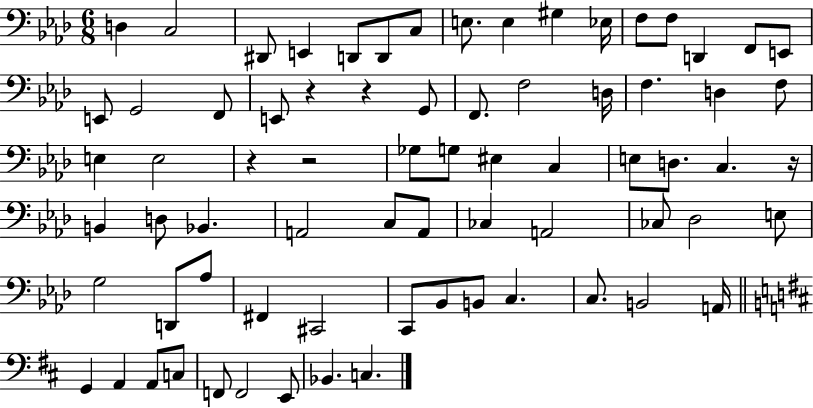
X:1
T:
M:6/8
L:1/8
K:Ab clef=bass
=D,2 C,4 | ^D,, =E,,2 =D,, =D,, C, | =E,3/2 =E,2 ^G,2 _E,/2 | F, F, =D,,2 F,, =E,, |
=E,, G,,4 F,, | =E,, z2 z2 G,, | F,,3/2 F,4 =D,/2 | F,3 =D,2 F, |
=E,2 =E,4 | z2 z4 | _G, =G, ^E,2 C,2 | =E, =D,3/2 C,3 z/2 |
=B,,2 =D, _B,,3 | =A,,4 C, =A,, | _C,2 =A,,4 | _C, D,4 =E, |
G,4 =D,, A, | ^F,,2 ^C,,4 | C,, B,, =B,, C,3 | C,3/2 =B,,4 =A,,/2 ||
K:D clef=bass
G,,2 A,,2 A,, =C, | =F,, =F,,4 E,, | _B,,3 =C,3 |]